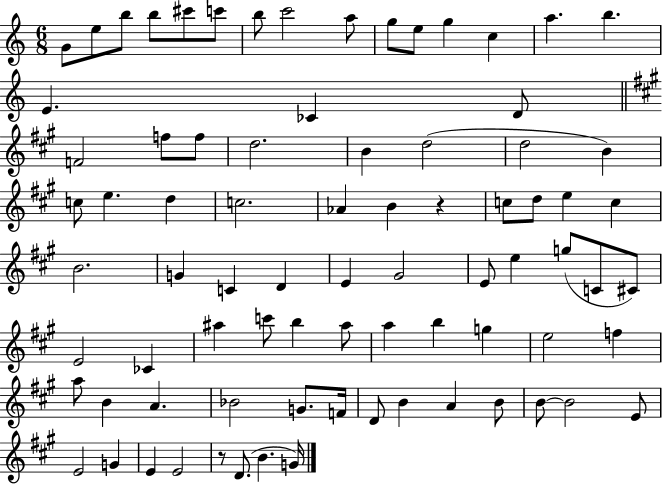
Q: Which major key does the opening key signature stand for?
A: C major